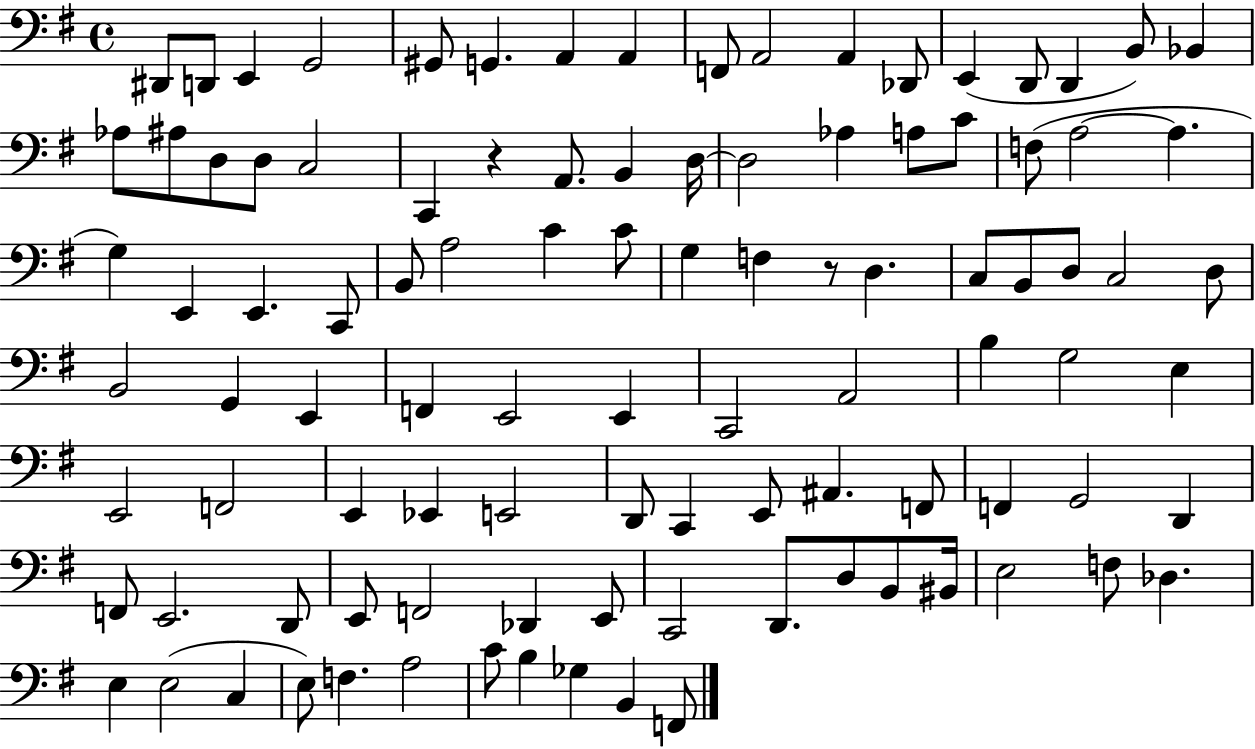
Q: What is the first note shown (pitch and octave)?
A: D#2